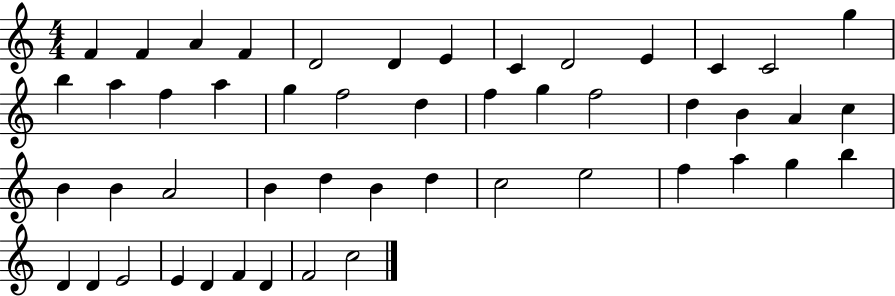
F4/q F4/q A4/q F4/q D4/h D4/q E4/q C4/q D4/h E4/q C4/q C4/h G5/q B5/q A5/q F5/q A5/q G5/q F5/h D5/q F5/q G5/q F5/h D5/q B4/q A4/q C5/q B4/q B4/q A4/h B4/q D5/q B4/q D5/q C5/h E5/h F5/q A5/q G5/q B5/q D4/q D4/q E4/h E4/q D4/q F4/q D4/q F4/h C5/h